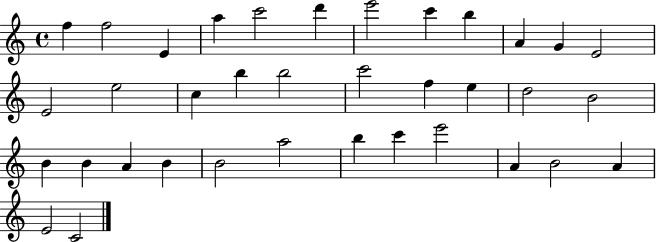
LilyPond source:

{
  \clef treble
  \time 4/4
  \defaultTimeSignature
  \key c \major
  f''4 f''2 e'4 | a''4 c'''2 d'''4 | e'''2 c'''4 b''4 | a'4 g'4 e'2 | \break e'2 e''2 | c''4 b''4 b''2 | c'''2 f''4 e''4 | d''2 b'2 | \break b'4 b'4 a'4 b'4 | b'2 a''2 | b''4 c'''4 e'''2 | a'4 b'2 a'4 | \break e'2 c'2 | \bar "|."
}